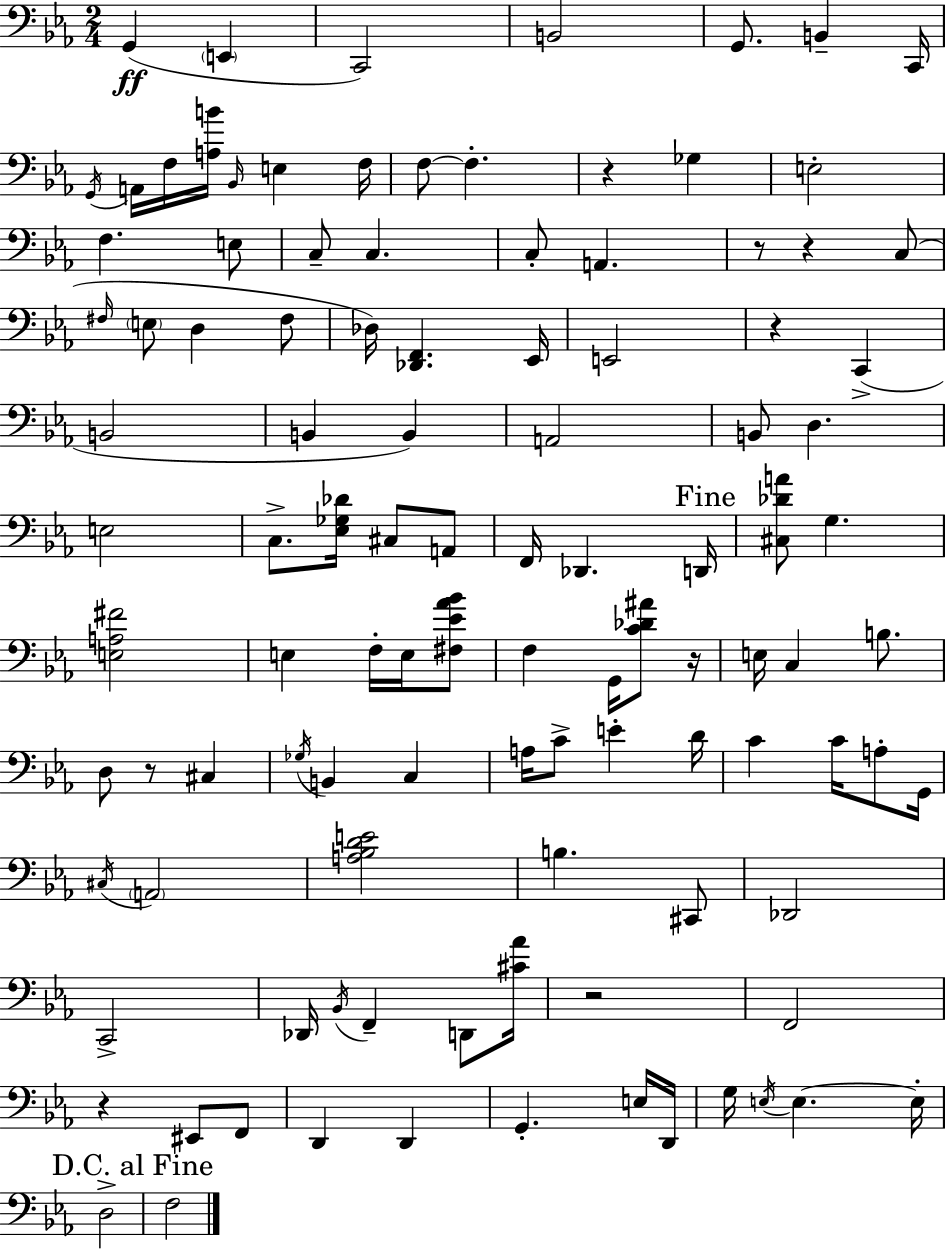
X:1
T:
M:2/4
L:1/8
K:Cm clef=bass
(!ff!G,,2 =E,,2 | C,,4) | =B,,4 | G,,3/2 !tenuto!=B,,2 C,,/2 |
{/G,,/2} =A,,/2 F,/2 [=A,=B]/2 {_B,,/2} =E,2 F,/2 | F,- .F,3 | z2 _G,2 | .=E,4 |
F,3 =E, | !tenuto!C, C,3 | .C, =A,,3 | z z2 (C, |
{^F,/2} =E, D,2 ^F, | _D,/2) [_D,,F,,]3 E,,/2 | =E,,4 | z2 (!accent!C,,2 |
=B,,4 | =B,,2 =B,,2) | =A,,4 | =B,, D,3 |
=E,4 | !accent!C,3/2 [E,_G,_D]/2 ^C, =A,, | F,,/2 _D,,3 =D,,/2 "^Fine"| [^C,_D=A] G,3 |
[=E,=A,^F]4 | =E,2 .F,/2 =E,/2 [^F,_EAB] | F,2 G,,/2 [C_D^A] z/2 | =E,/2 C,2 =B,3/2 |
D, z ^C,2 | {/_G,/2} =B,,2 C,2 | =A,/2 !accent!C .=E2 D/2 | C2 C/2 .=A, G,,/2 |
{/^C,/2} =A,,4 | [=A,B,D=E]4 | =B,3 ^C,, | _D,,4 |
!accent!C,,4 | _D,,/2 {/B,,/2} !tenuto!F,,2 =D,, [^CA]/2 | z4 | F,,4 |
z2 ^E,, F,, | D,,2 D,,2 | .G,,3 =E,/2 D,,/2 | G,/2 {/=E,/2} =E,3- .=E,/2 |
!accent!D,4 | F,4 "^D.C. al Fine"|]